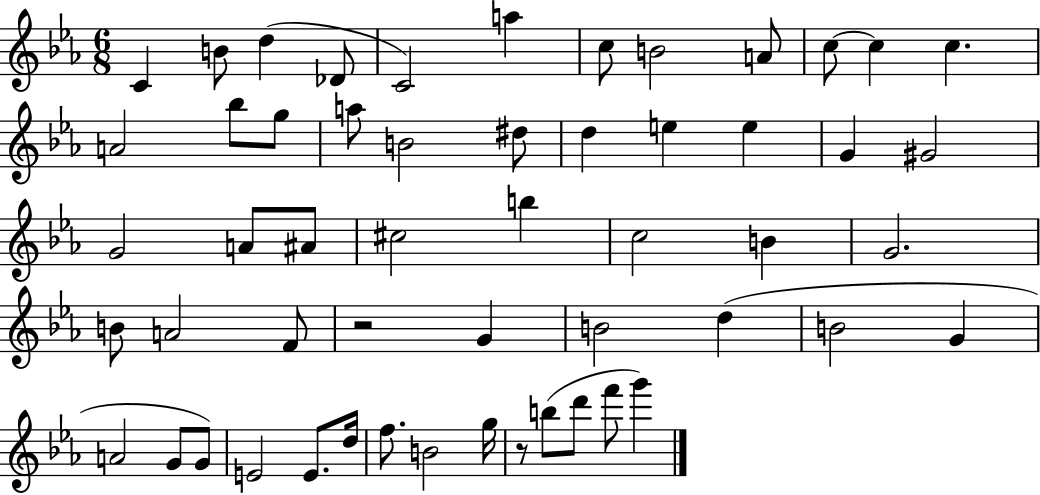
{
  \clef treble
  \numericTimeSignature
  \time 6/8
  \key ees \major
  c'4 b'8 d''4( des'8 | c'2) a''4 | c''8 b'2 a'8 | c''8~ c''4 c''4. | \break a'2 bes''8 g''8 | a''8 b'2 dis''8 | d''4 e''4 e''4 | g'4 gis'2 | \break g'2 a'8 ais'8 | cis''2 b''4 | c''2 b'4 | g'2. | \break b'8 a'2 f'8 | r2 g'4 | b'2 d''4( | b'2 g'4 | \break a'2 g'8 g'8) | e'2 e'8. d''16 | f''8. b'2 g''16 | r8 b''8( d'''8 f'''8 g'''4) | \break \bar "|."
}